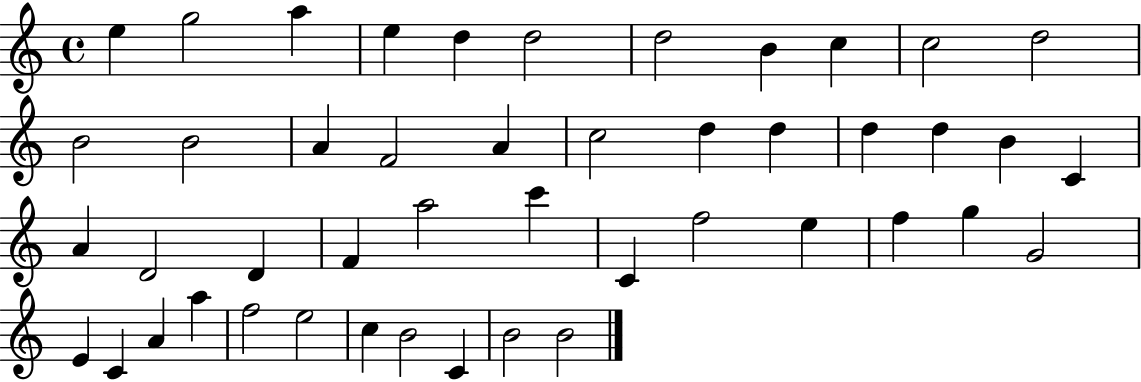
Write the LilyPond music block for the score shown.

{
  \clef treble
  \time 4/4
  \defaultTimeSignature
  \key c \major
  e''4 g''2 a''4 | e''4 d''4 d''2 | d''2 b'4 c''4 | c''2 d''2 | \break b'2 b'2 | a'4 f'2 a'4 | c''2 d''4 d''4 | d''4 d''4 b'4 c'4 | \break a'4 d'2 d'4 | f'4 a''2 c'''4 | c'4 f''2 e''4 | f''4 g''4 g'2 | \break e'4 c'4 a'4 a''4 | f''2 e''2 | c''4 b'2 c'4 | b'2 b'2 | \break \bar "|."
}